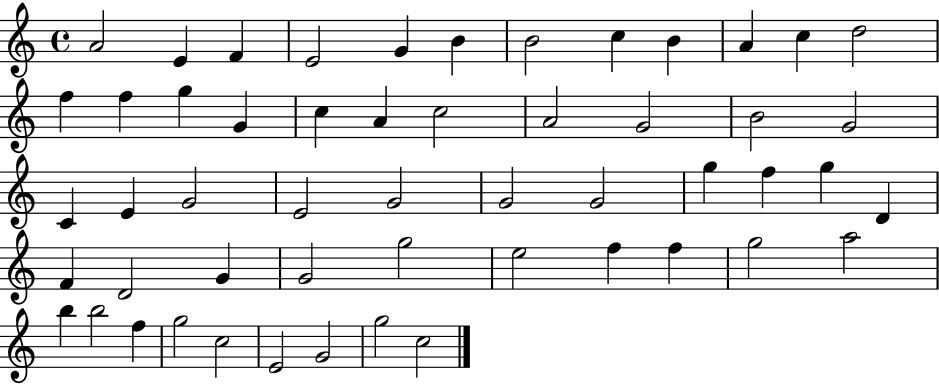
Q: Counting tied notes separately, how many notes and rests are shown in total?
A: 53